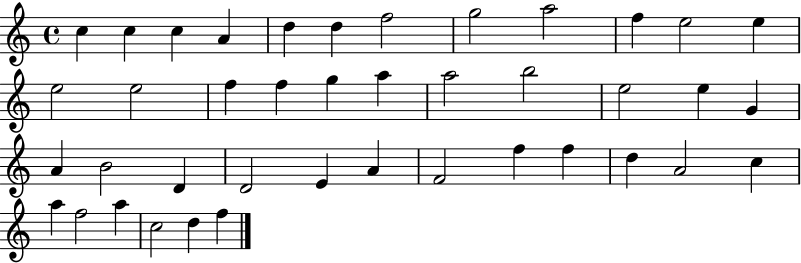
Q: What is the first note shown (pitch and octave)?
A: C5